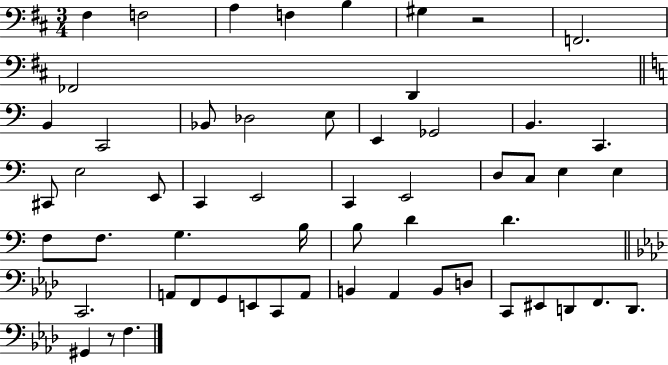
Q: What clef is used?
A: bass